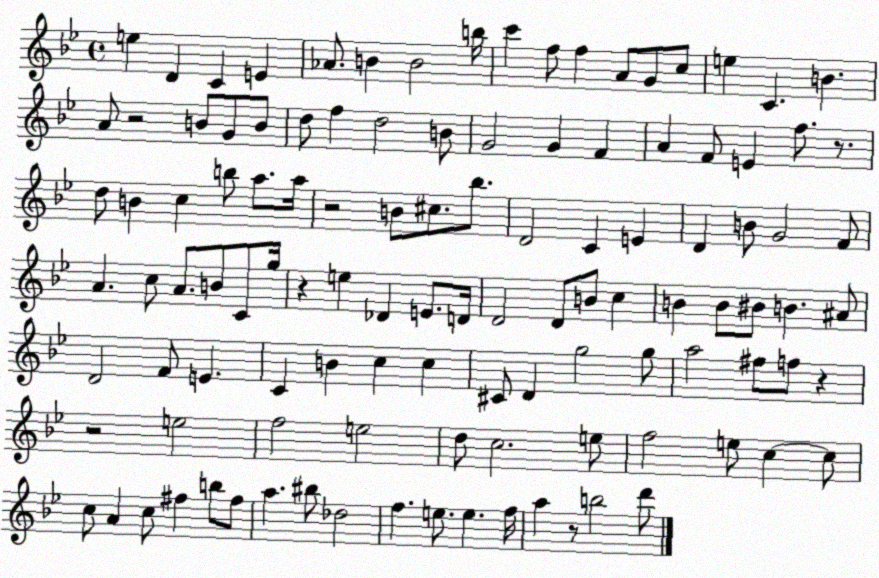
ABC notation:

X:1
T:
M:C
L:1/8
K:Bb
=e2 D2 C2 =E2 | _A3/2 =B2 =B4 =b/2 | c'2 f f2 A G c | =e2 C3 =B3 |
A z4 =B G =B | d f2 d4 =B | G4 G2 F2 | A2 F =E2 f3/2 z3/2 |
d =B2 c2 =b a3/2 a/2 | z4 =B ^c3/2 _b3/2 | D4 C2 =E2 | D2 =B G4 F |
A3 c A3/2 =B C g/2 | z2 =e2 _D2 =E3/2 =D/2 | D4 D =B c2 | =B2 =B ^B =B3 ^A |
D4 F =E3 | C2 =B2 c2 c2 | ^C D2 g4 g | a4 ^f =f z2 |
z4 =e4 | f4 =e4 | d c6 =e | f4 =e c2- c |
c A2 c ^f2 =b ^f | a3 ^b _d4 | f3 =e3/2 =e3 f/2 | a2 z =b4 d' |]